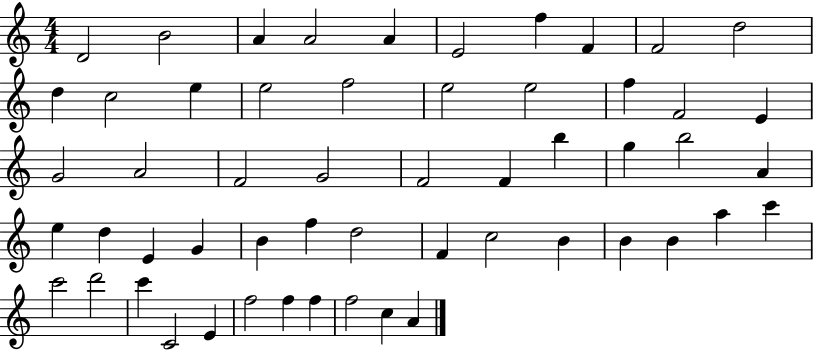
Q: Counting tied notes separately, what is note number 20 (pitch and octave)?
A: E4